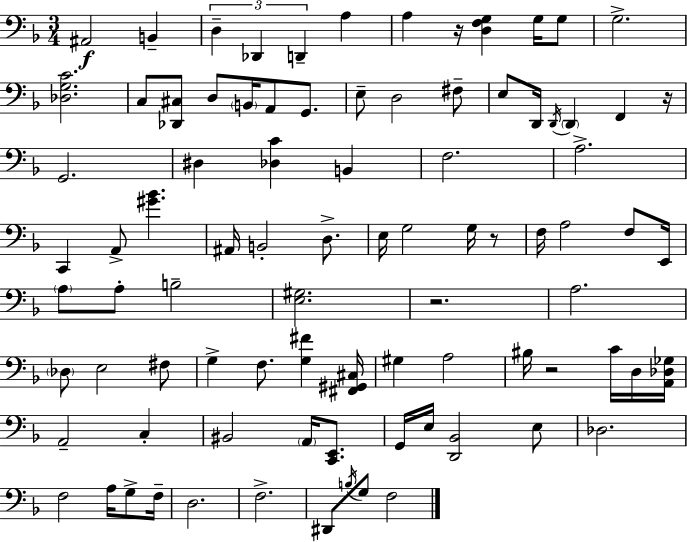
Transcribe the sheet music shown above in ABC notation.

X:1
T:
M:3/4
L:1/8
K:Dm clef=bass
!f!^A,,4 !tenuto!=B,,2 | (3!tenuto!D,2 _D,,2 !tenuto!=D,,2 A,2 | A,2 z/2 [D,F,G,]2 G,/2 G, | !accent!G,6 |
[_D,G,C]6 | C, [_D,,^C,] =D, =B,,/2 A,, G,,3/2 | !tenuto!E, D,4 !tenuto!^F, | E, D,,/2 {/D,,/2} D,,2 F,,2 z/2 |
G,,6 | ^D,2 [_D,C]2 =B,,2 | F,6 | !accent!A,6 |
C,,2 !accent!A,, [^GB]3 | ^A,,/2 .=B,,4 !accent!D,3/2 | E,/2 G,4 G,/2 z | F,/2 A,4 F, E,,/2 |
A, .A, !tenuto!=B,4 | [E,^G,]6 | z6 | A,6 |
_D, E,4 ^F, | !accent!G,2 F,3/2 [G,^F]2 [^F,,^G,,^C,]/2 | ^G,2 A,4 | ^B,/2 z4 C/2 D,/2 [A,,_D,_G,]/2 |
!tenuto!A,,4 .C,2 | ^B,,4 A,,/2 [C,,E,,]3/2 | G,,/2 E,/2 [D,,B,,]4 E, | _D,6 |
F,4 A,/2 !accent!G, !tenuto!F,/2 | D,6 | !accent!F,6 | ^D,, {/=B,/2} G, F,4 |]